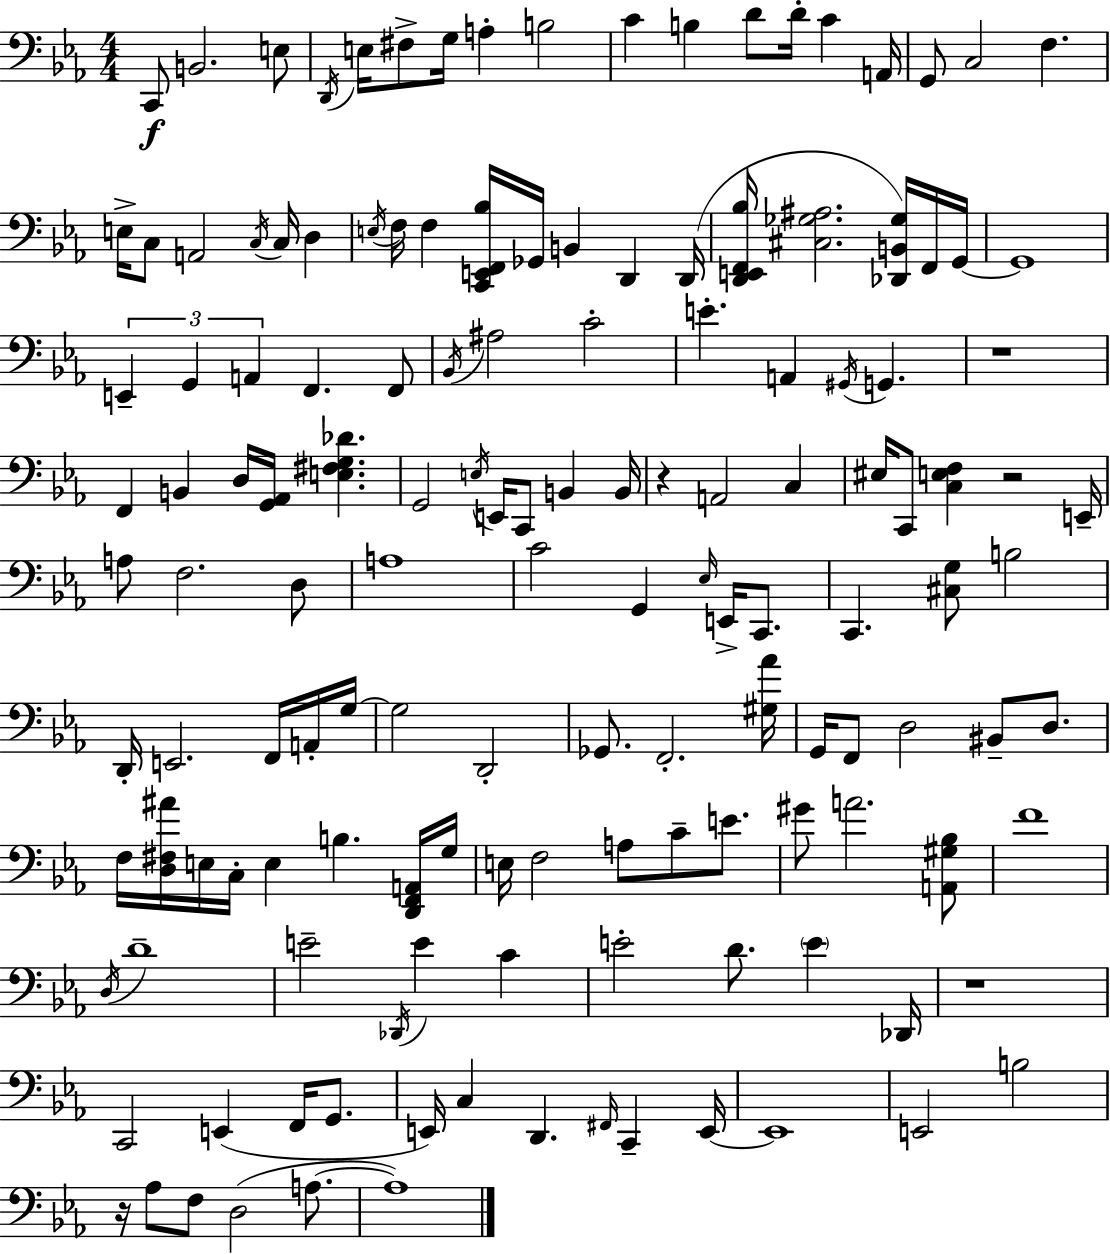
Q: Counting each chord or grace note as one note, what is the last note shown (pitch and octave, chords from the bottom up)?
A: A3